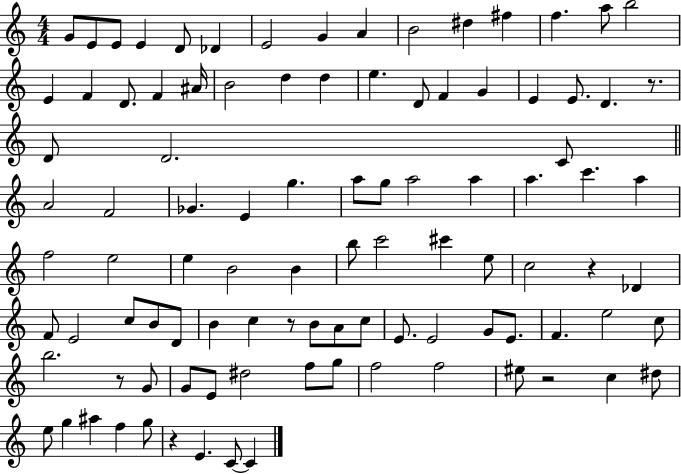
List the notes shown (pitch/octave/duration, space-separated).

G4/e E4/e E4/e E4/q D4/e Db4/q E4/h G4/q A4/q B4/h D#5/q F#5/q F5/q. A5/e B5/h E4/q F4/q D4/e. F4/q A#4/s B4/h D5/q D5/q E5/q. D4/e F4/q G4/q E4/q E4/e. D4/q. R/e. D4/e D4/h. C4/e A4/h F4/h Gb4/q. E4/q G5/q. A5/e G5/e A5/h A5/q A5/q. C6/q. A5/q F5/h E5/h E5/q B4/h B4/q B5/e C6/h C#6/q E5/e C5/h R/q Db4/q F4/e E4/h C5/e B4/e D4/e B4/q C5/q R/e B4/e A4/e C5/e E4/e. E4/h G4/e E4/e. F4/q. E5/h C5/e B5/h. R/e G4/e G4/e E4/e D#5/h F5/e G5/e F5/h F5/h E#5/e R/h C5/q D#5/e E5/e G5/q A#5/q F5/q G5/e R/q E4/q. C4/e C4/q